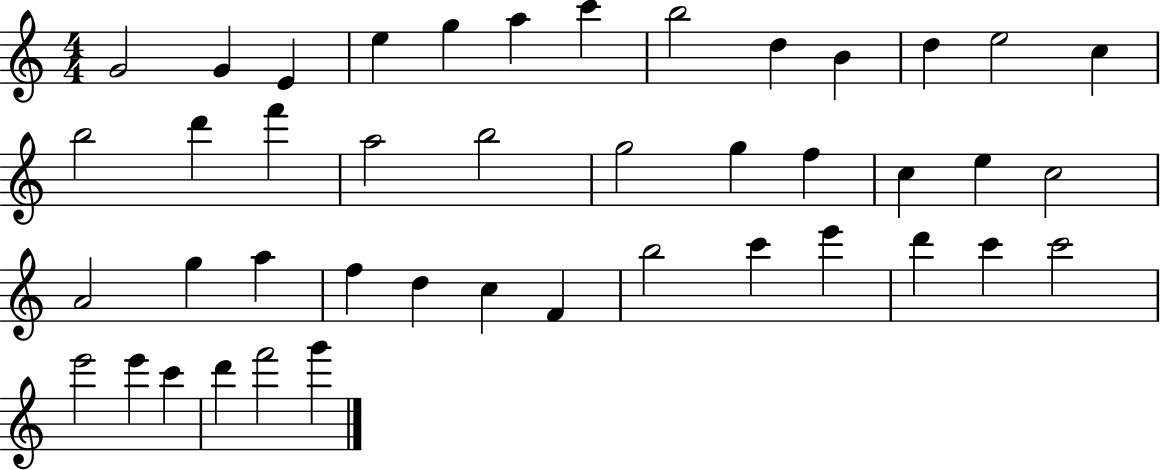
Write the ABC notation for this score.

X:1
T:
M:4/4
L:1/8
K:C
G4 G2 E2 | e2 g2 a2 c'2 | b4 d2 B2 | d2 e4 c2 |
b4 d'2 f'2 | a4 b4 | g4 g2 f2 | c2 e2 c4 |
A4 g2 a2 | f2 d2 c2 F2 | b4 c'2 e'2 | d'2 c'2 c'4 |
e'4 e'2 c'2 | d'2 f'4 g'2 |]